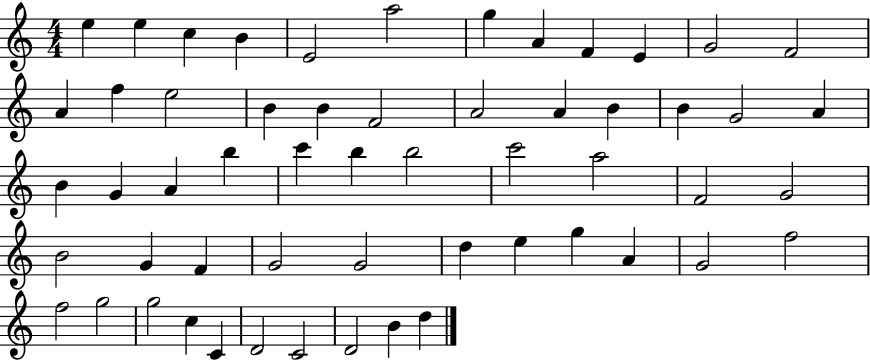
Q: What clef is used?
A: treble